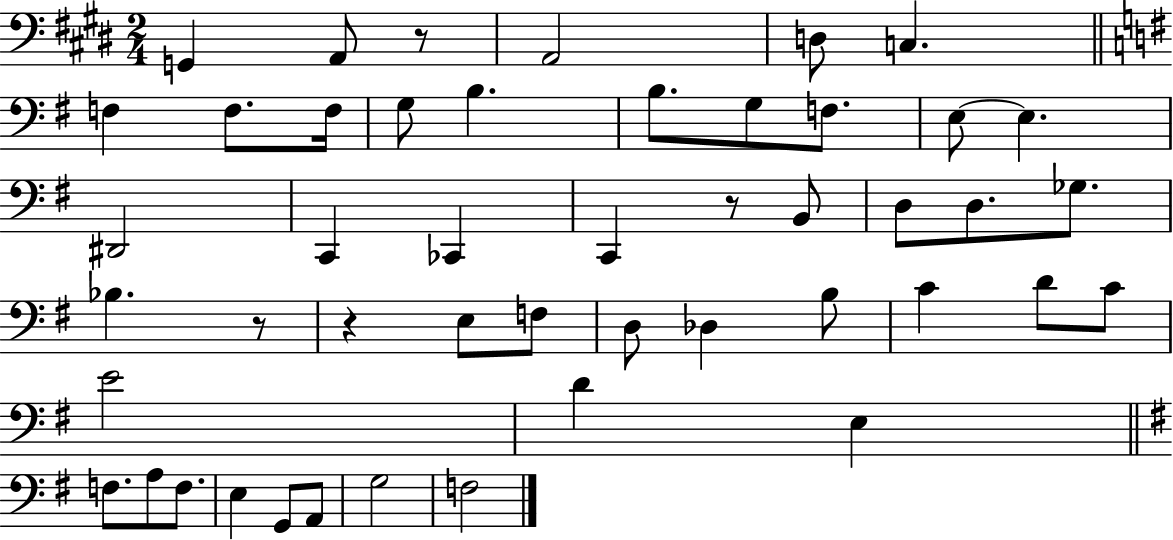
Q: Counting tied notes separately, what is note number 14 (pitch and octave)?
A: E3